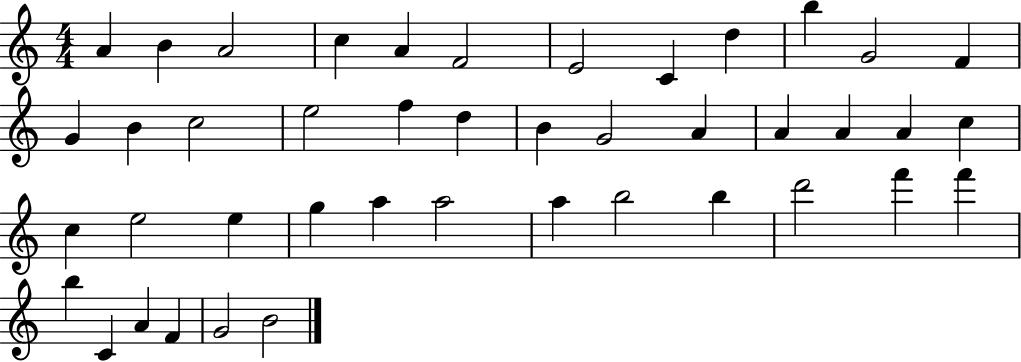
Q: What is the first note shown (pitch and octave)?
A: A4